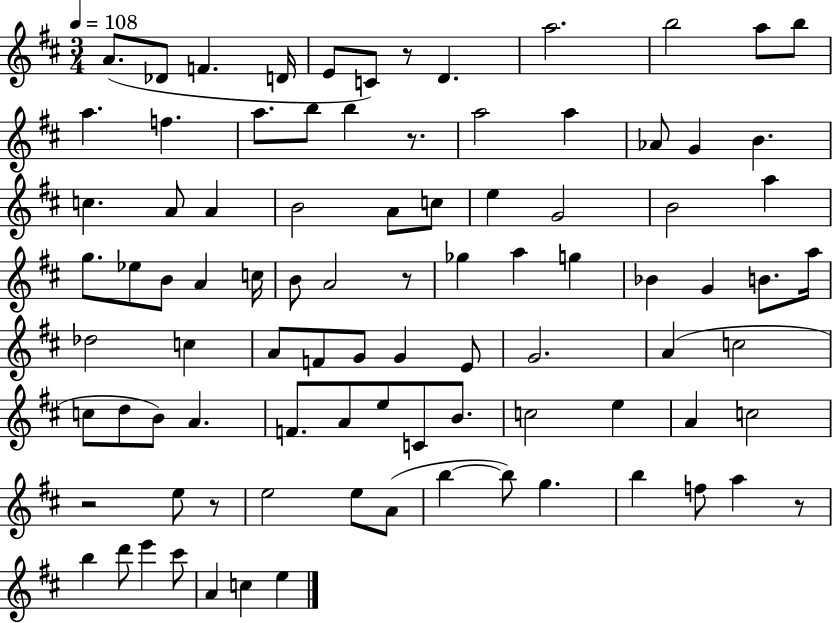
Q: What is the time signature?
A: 3/4